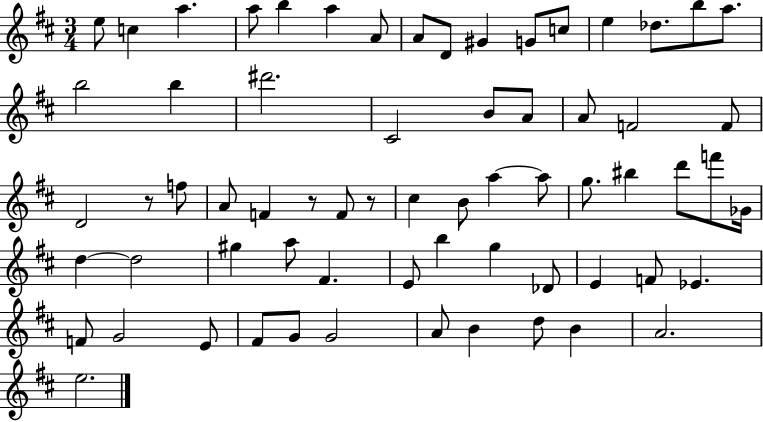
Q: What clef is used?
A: treble